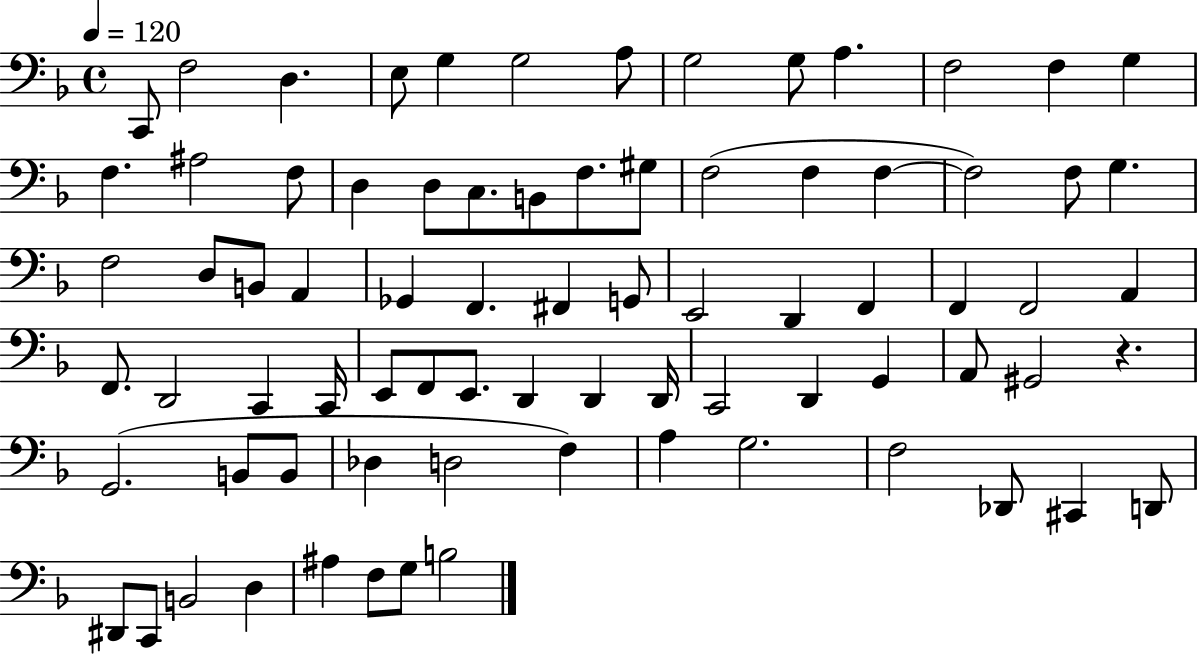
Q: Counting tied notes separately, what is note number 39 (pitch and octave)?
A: F2